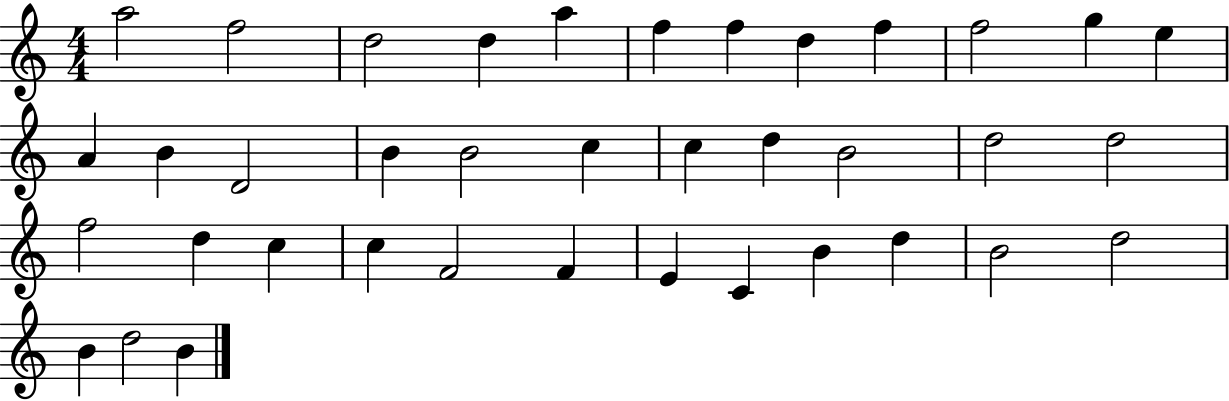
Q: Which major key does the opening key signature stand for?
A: C major